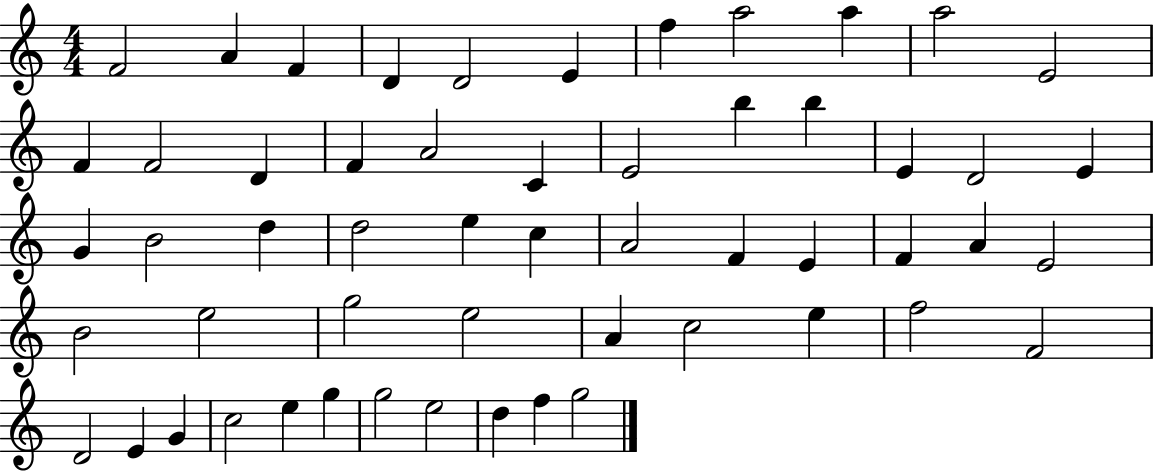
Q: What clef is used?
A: treble